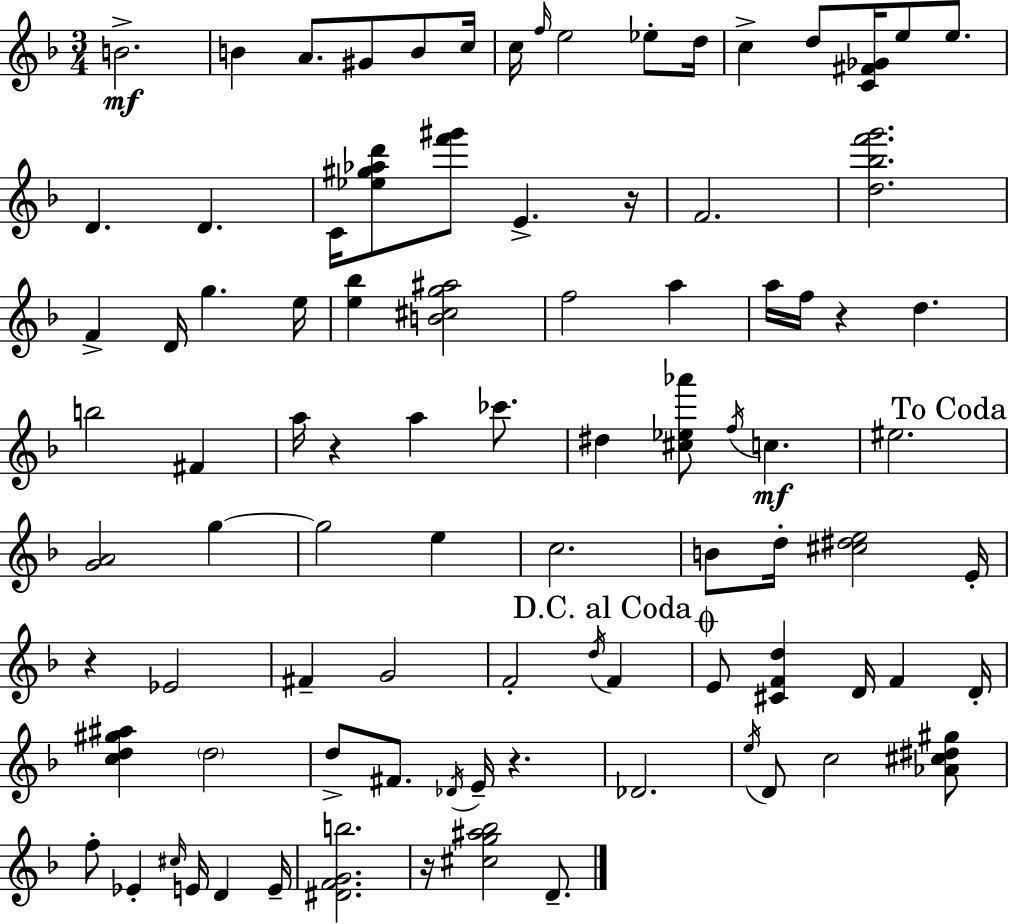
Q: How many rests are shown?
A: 6